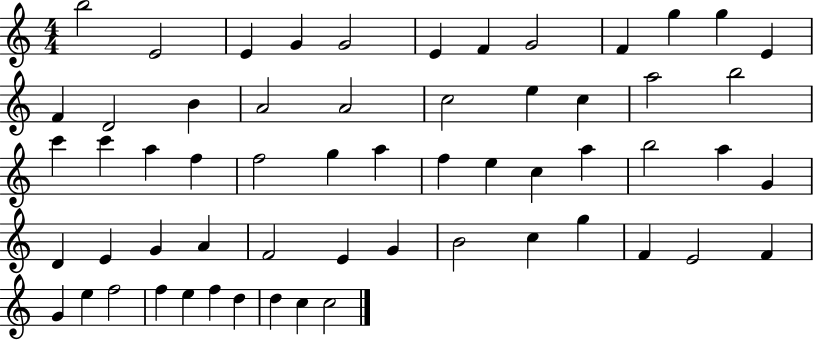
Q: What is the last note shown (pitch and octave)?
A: C5